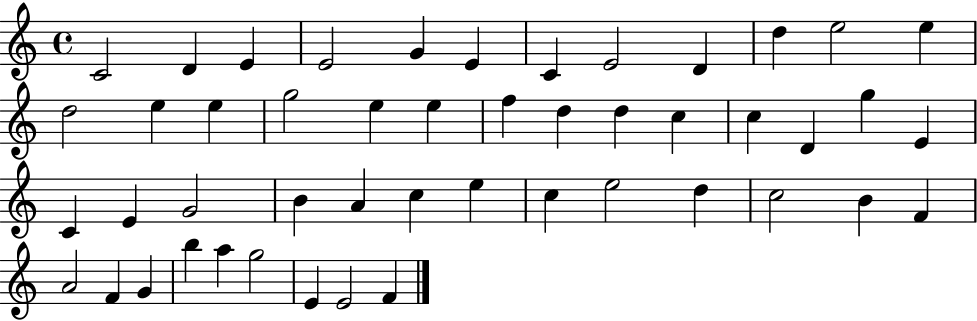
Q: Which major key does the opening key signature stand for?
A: C major